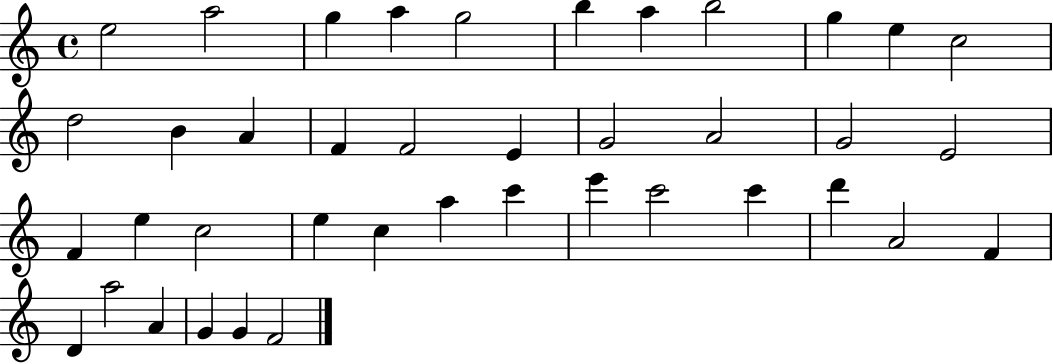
{
  \clef treble
  \time 4/4
  \defaultTimeSignature
  \key c \major
  e''2 a''2 | g''4 a''4 g''2 | b''4 a''4 b''2 | g''4 e''4 c''2 | \break d''2 b'4 a'4 | f'4 f'2 e'4 | g'2 a'2 | g'2 e'2 | \break f'4 e''4 c''2 | e''4 c''4 a''4 c'''4 | e'''4 c'''2 c'''4 | d'''4 a'2 f'4 | \break d'4 a''2 a'4 | g'4 g'4 f'2 | \bar "|."
}